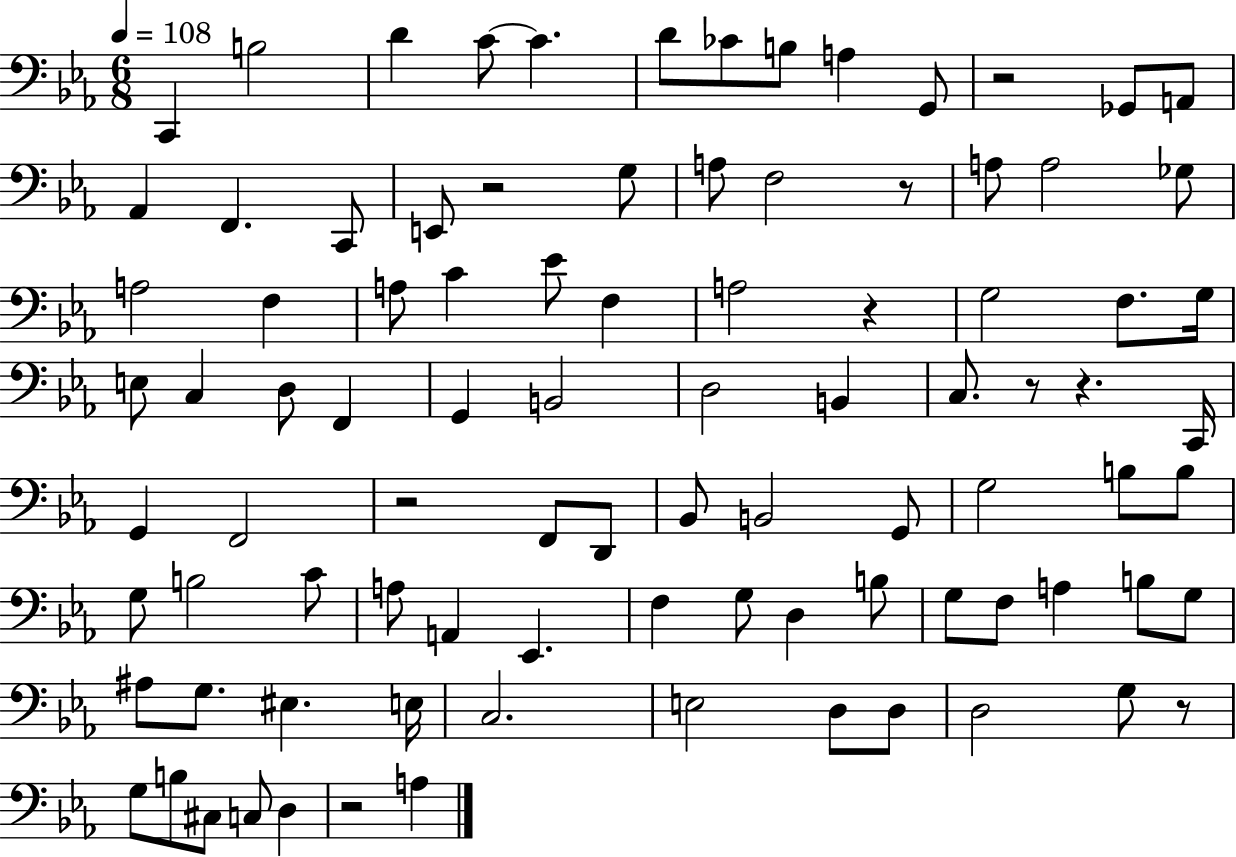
{
  \clef bass
  \numericTimeSignature
  \time 6/8
  \key ees \major
  \tempo 4 = 108
  c,4 b2 | d'4 c'8~ c'4. | d'8 ces'8 b8 a4 g,8 | r2 ges,8 a,8 | \break aes,4 f,4. c,8 | e,8 r2 g8 | a8 f2 r8 | a8 a2 ges8 | \break a2 f4 | a8 c'4 ees'8 f4 | a2 r4 | g2 f8. g16 | \break e8 c4 d8 f,4 | g,4 b,2 | d2 b,4 | c8. r8 r4. c,16 | \break g,4 f,2 | r2 f,8 d,8 | bes,8 b,2 g,8 | g2 b8 b8 | \break g8 b2 c'8 | a8 a,4 ees,4. | f4 g8 d4 b8 | g8 f8 a4 b8 g8 | \break ais8 g8. eis4. e16 | c2. | e2 d8 d8 | d2 g8 r8 | \break g8 b8 cis8 c8 d4 | r2 a4 | \bar "|."
}